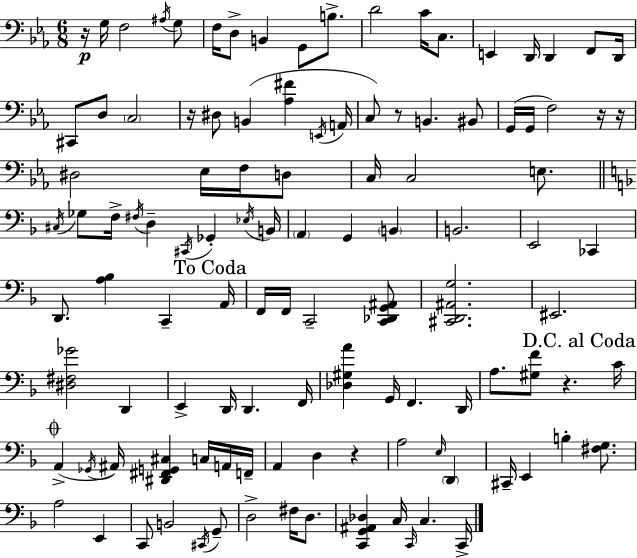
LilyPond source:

{
  \clef bass
  \numericTimeSignature
  \time 6/8
  \key ees \major
  r16\p g16 f2 \acciaccatura { ais16 } g8 | f16 d8-> b,4 g,8 b8.-> | d'2 c'16 c8. | e,4 d,16 d,4 f,8 d,16 | \break cis,8 d8 \parenthesize c2 | r16 dis8 b,4( <aes fis'>4 \acciaccatura { e,16 } a,16 | c8) r8 b,4. bis,8 | g,16( g,16 f2) r16 r16 | \break dis2 ees16 f16 d8 | c16 c2 e8. | \bar "||" \break \key f \major \acciaccatura { cis16 } ges8 f16-> \acciaccatura { fis16 } d4-- \acciaccatura { cis,16 } ges,4-. \acciaccatura { ees16 } b,16 | \parenthesize a,4 g,4 \parenthesize b,4 | b,2. | e,2 ces,4 | \break d,8. <a bes>4 c,4-- a,16 | \once \override Score.RehearsalMark.break-visibility = #begin-of-line-invisible \once \override Score.RehearsalMark.self-alignment-X = #RIGHT \mark "To Coda" f,16 f,16 c,2-- <c, des, g, ais,>8 | <cis, d, ais, g>2. | eis,2. | \break <dis fis ges'>2 d,4 | e,4-> d,16 d,4. f,16 | <des gis a'>4 g,16 f,4. d,16 | a8. <gis f'>8 r4. c'16 | \break \once \override Score.RehearsalMark.break-visibility = #begin-of-line-invisible \once \override Score.RehearsalMark.self-alignment-X = #RIGHT \mark "D.C. al Coda" <>^\markup { \musicglyph "scripts.coda" } a,4->( \acciaccatura { ges,16 } ais,16) <dis, fis, g, cis>4 c16 a,16 f,16-- | a,4 d4 r4 | a2 \grace { e16 } \parenthesize d,4 | cis,16-- e,4 b4-. <fis g>8. | \break a2 e,4 | c,8 b,2 \acciaccatura { cis,16 } g,8-- | d2-> fis16 d8. | <c, g, ais, des>4 c16 \grace { c,16 } c4. c,16-> | \break \bar "|."
}